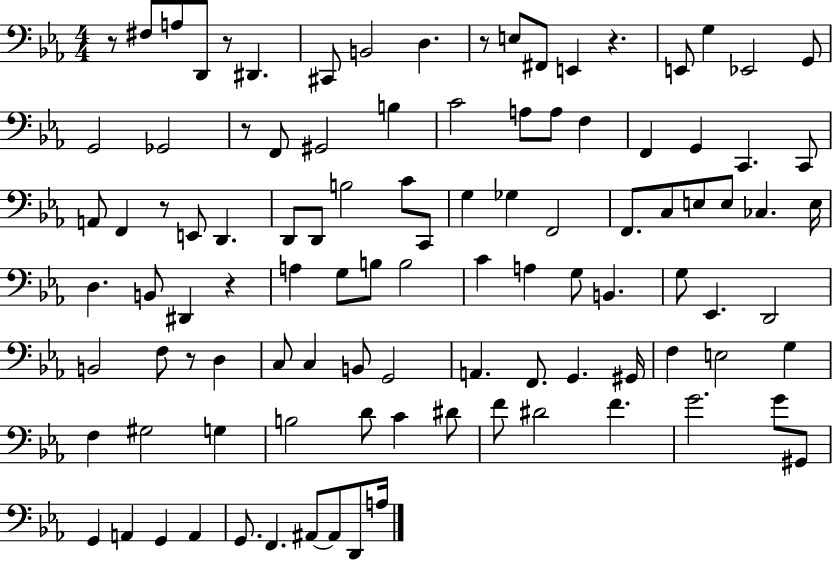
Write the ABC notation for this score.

X:1
T:
M:4/4
L:1/8
K:Eb clef=bass
z ^F, =A, D,, z ^D,,3 | ^C,, =B,,4 D,3 | z =E, ^F,, =E,,2 z3 | =E,, G,2 _E,,4 G,, |
G,,4 _G,,4 | z F,, ^G,,4 =B,2 | C4 =A, =A, F,2 | F,,2 G,,2 C,,3 C,, |
=A,, F,,2 z =E,, D,,3 | D,, D,, =B,4 C C,, | G,2 _G,2 F,,4 | F,,3/2 C, =E, =E, _C,3 =E,/2 |
D,3 =B,, ^D,,2 z2 | =A,2 G, =B, =B,4 | C2 =A,2 G, =B,,3 | G, E,,3 D,,4 |
=B,,4 F, z D,2 | C, C,2 =B,, G,,4 | =A,,3 F,,3/2 G,,3 ^G,,/2 | F,2 =E,4 G,2 |
F,2 ^G,4 =G,2 | =B,4 D C2 ^D | F ^D4 F3 | G6 G ^G,, |
G,,2 =A,,2 G,,2 =A,,2 | G,,3/2 F,,3 ^A,,- ^A,, D,, =A,/2 |]